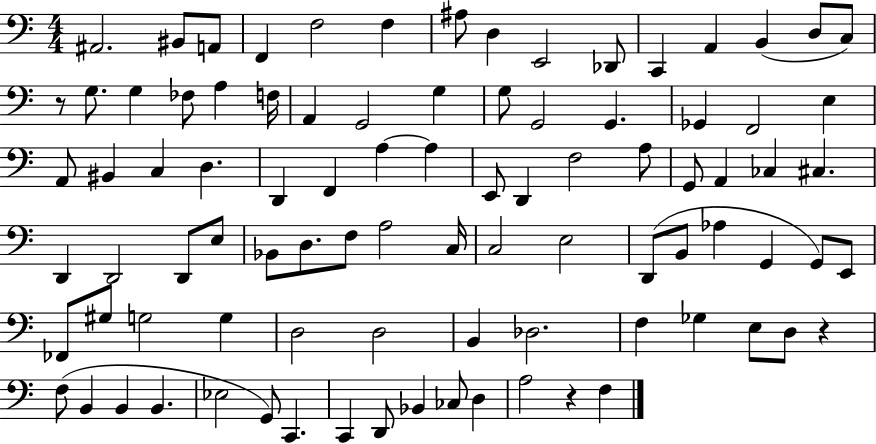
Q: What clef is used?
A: bass